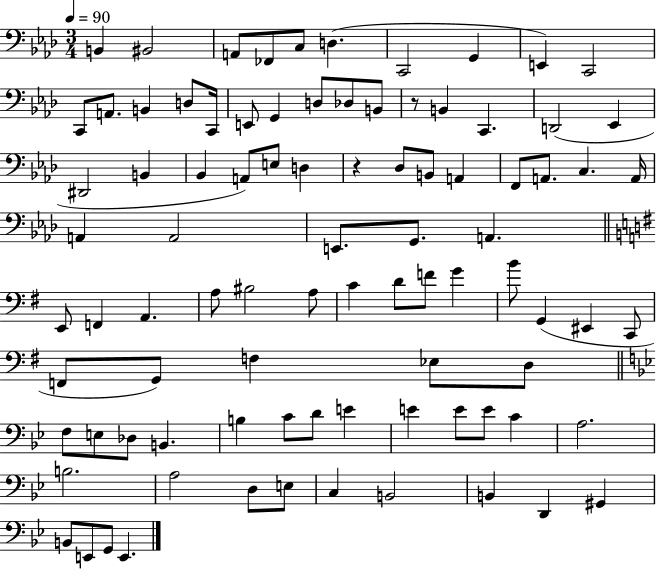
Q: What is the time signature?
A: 3/4